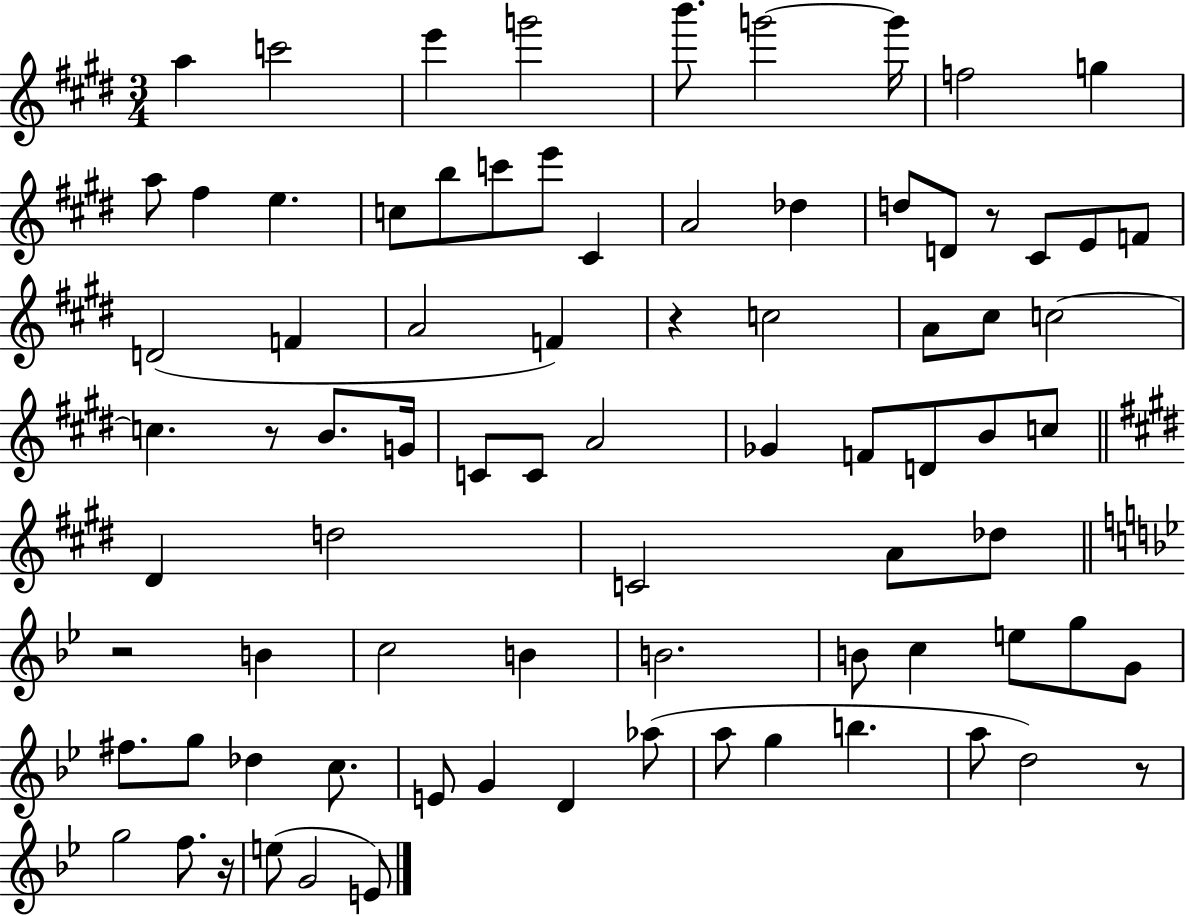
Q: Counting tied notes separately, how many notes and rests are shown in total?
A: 81